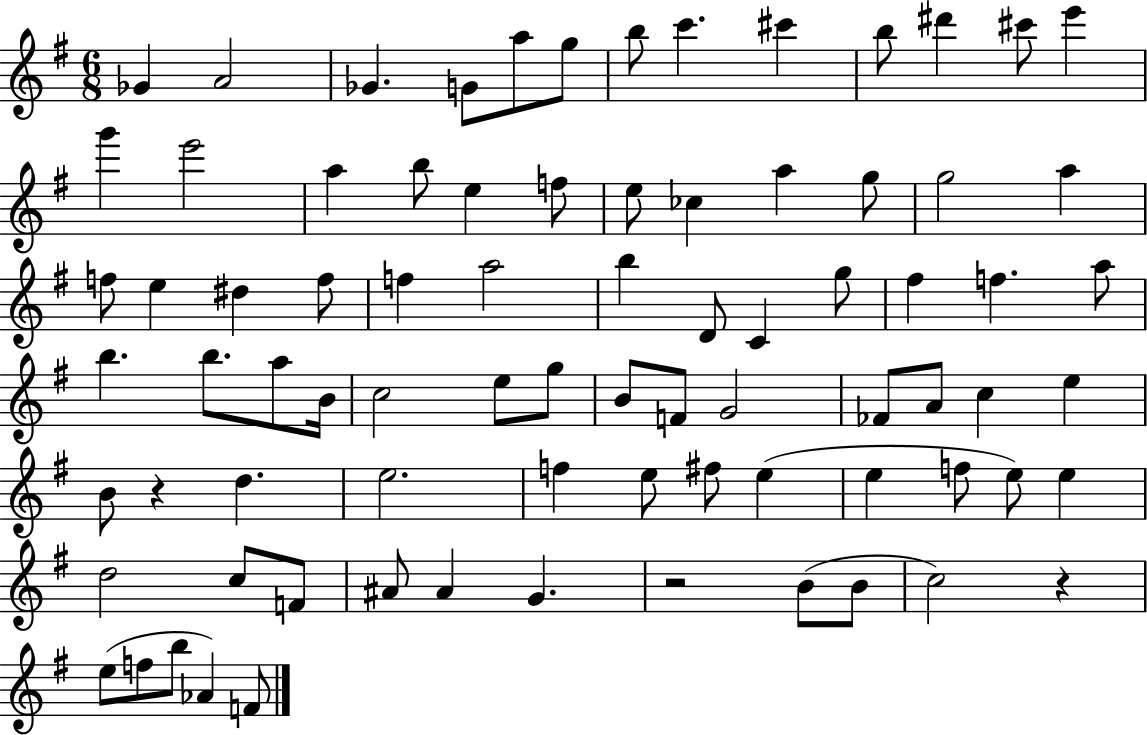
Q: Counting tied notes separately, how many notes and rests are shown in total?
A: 80